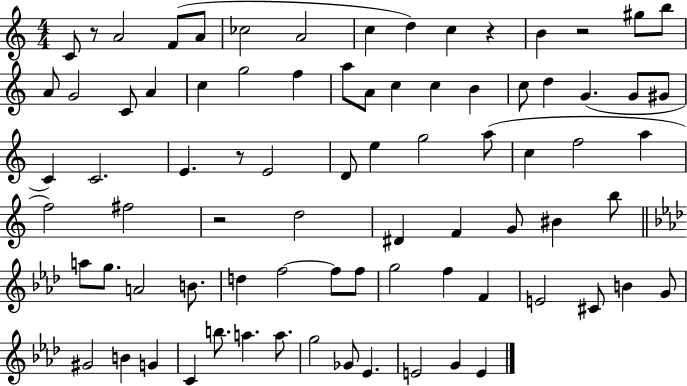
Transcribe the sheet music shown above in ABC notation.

X:1
T:
M:4/4
L:1/8
K:C
C z A4 (F A | _c4 A4 | c2 d2) c2 z2 | B2 z4 ^g b |
A G4 C A2 | c2 g4 f2 | a A c2 c2 B2 | c d2 (G3 G ^G |
C2) C6 | E3 z E4 | D e2 g4 (a | c2 f4 a2 |
f4) ^f4 | z4 d4 | ^D2 F2 G ^B2 =b ||
K:Ab
=a g3/2 =A4 =B3/2 | =d2 f4- f f | g4 f2 F2 | =E4 ^C =B2 G |
^G4 =B2 =G2 | C2 =b3/2 =a3 =a3/2 | g4 _G E3 | =E4 G2 =E2 |]